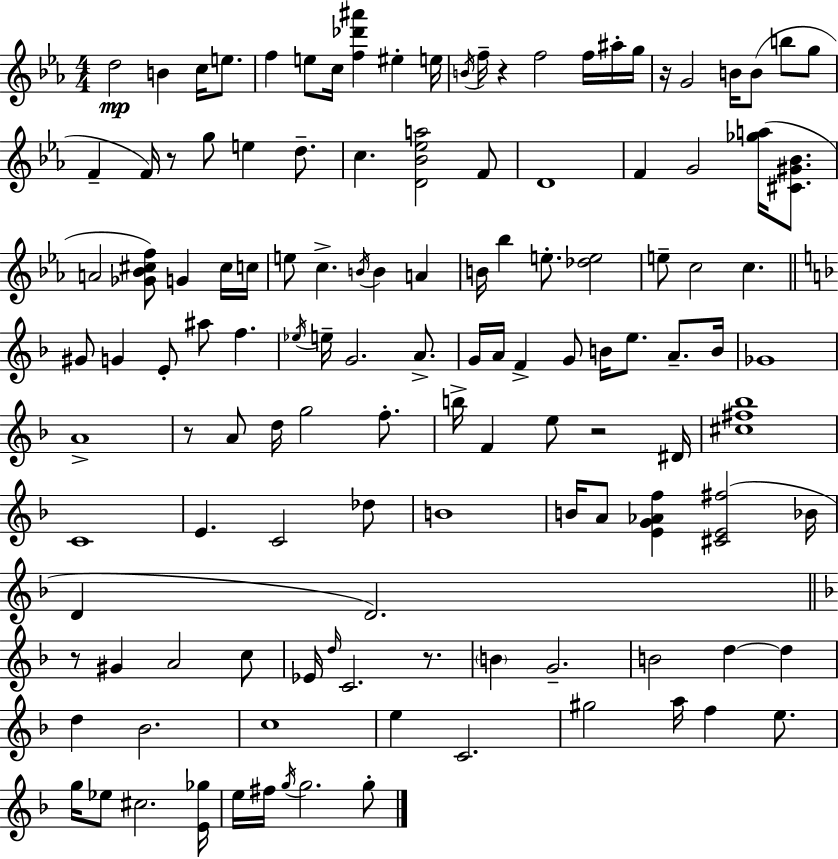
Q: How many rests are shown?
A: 7